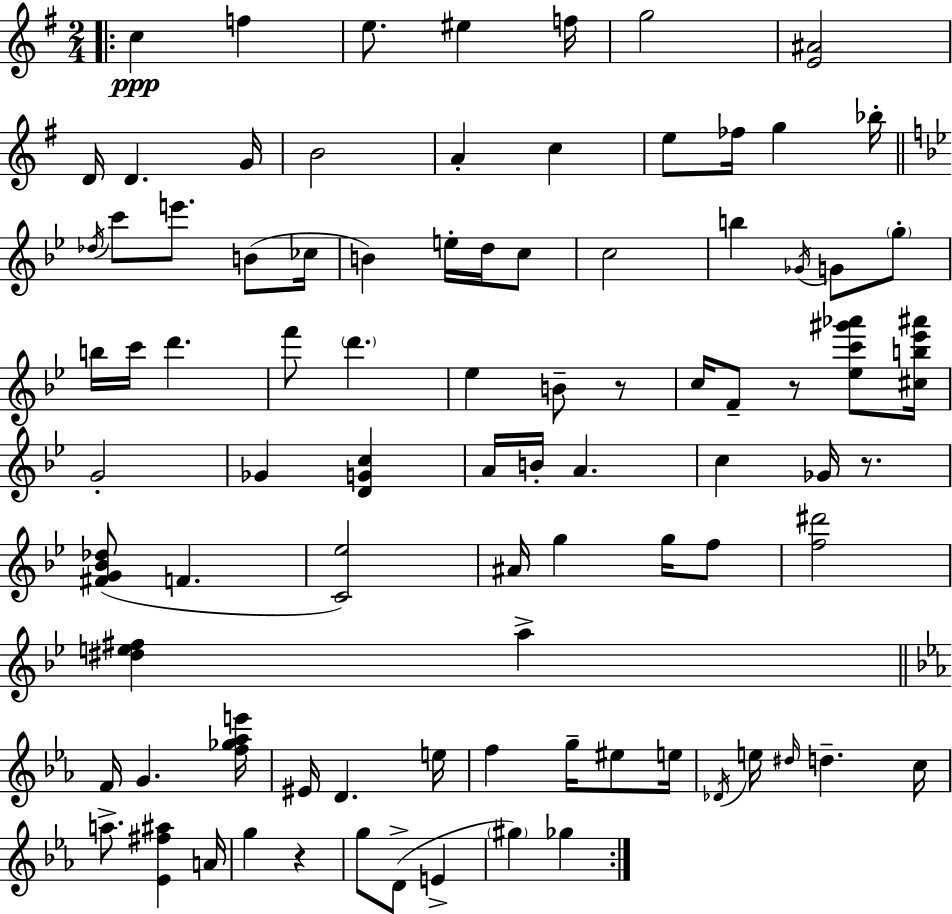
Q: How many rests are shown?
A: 4